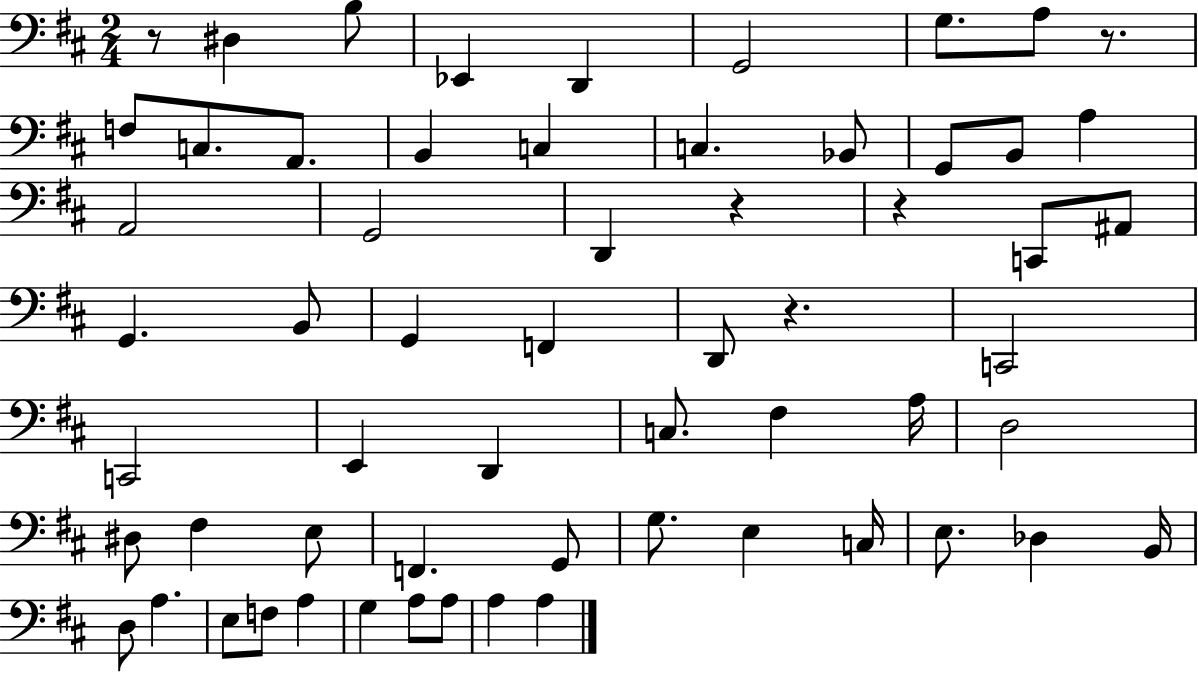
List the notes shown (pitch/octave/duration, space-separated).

R/e D#3/q B3/e Eb2/q D2/q G2/h G3/e. A3/e R/e. F3/e C3/e. A2/e. B2/q C3/q C3/q. Bb2/e G2/e B2/e A3/q A2/h G2/h D2/q R/q R/q C2/e A#2/e G2/q. B2/e G2/q F2/q D2/e R/q. C2/h C2/h E2/q D2/q C3/e. F#3/q A3/s D3/h D#3/e F#3/q E3/e F2/q. G2/e G3/e. E3/q C3/s E3/e. Db3/q B2/s D3/e A3/q. E3/e F3/e A3/q G3/q A3/e A3/e A3/q A3/q